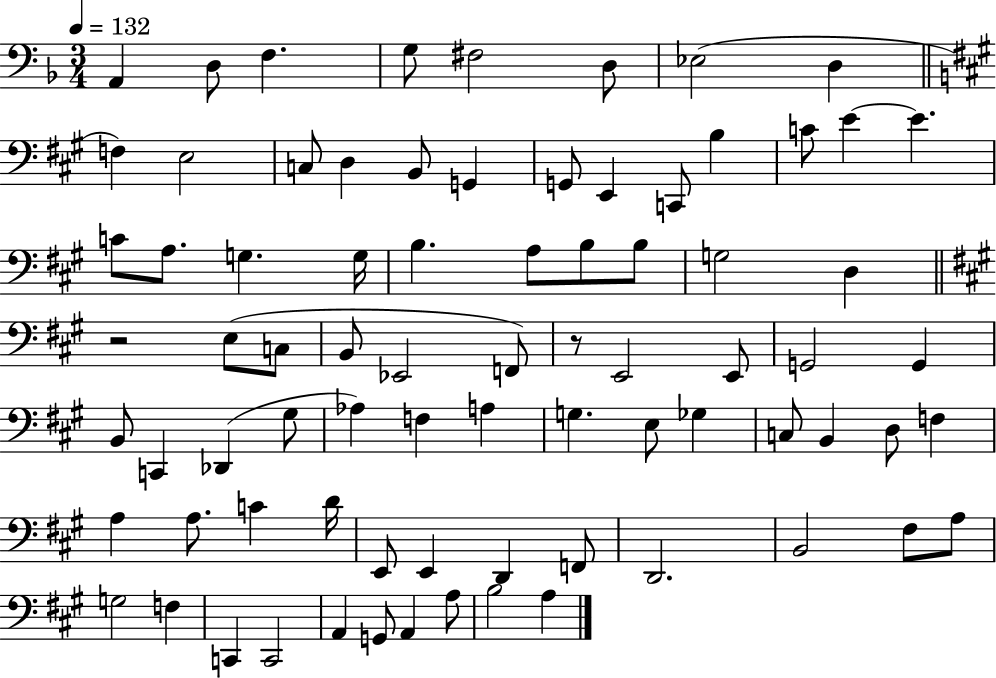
{
  \clef bass
  \numericTimeSignature
  \time 3/4
  \key f \major
  \tempo 4 = 132
  a,4 d8 f4. | g8 fis2 d8 | ees2( d4 | \bar "||" \break \key a \major f4) e2 | c8 d4 b,8 g,4 | g,8 e,4 c,8 b4 | c'8 e'4~ e'4. | \break c'8 a8. g4. g16 | b4. a8 b8 b8 | g2 d4 | \bar "||" \break \key a \major r2 e8( c8 | b,8 ees,2 f,8) | r8 e,2 e,8 | g,2 g,4 | \break b,8 c,4 des,4( gis8 | aes4) f4 a4 | g4. e8 ges4 | c8 b,4 d8 f4 | \break a4 a8. c'4 d'16 | e,8 e,4 d,4 f,8 | d,2. | b,2 fis8 a8 | \break g2 f4 | c,4 c,2 | a,4 g,8 a,4 a8 | b2 a4 | \break \bar "|."
}